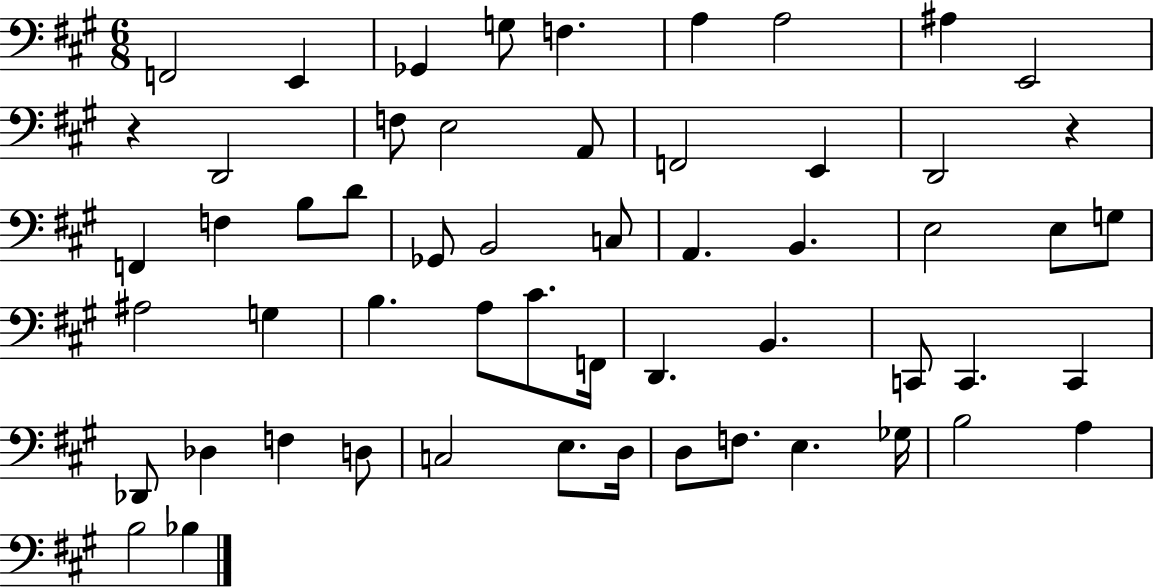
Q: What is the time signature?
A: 6/8